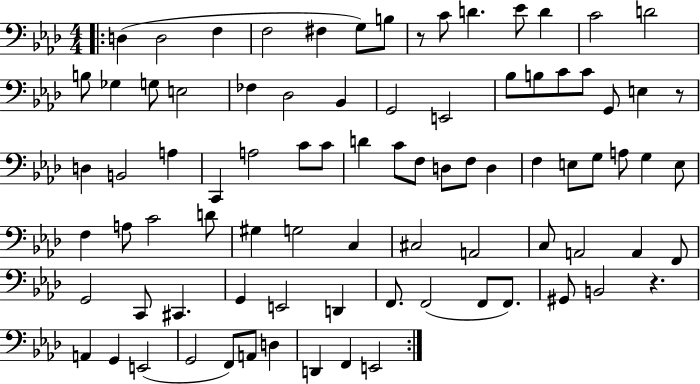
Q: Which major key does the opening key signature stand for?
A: Ab major